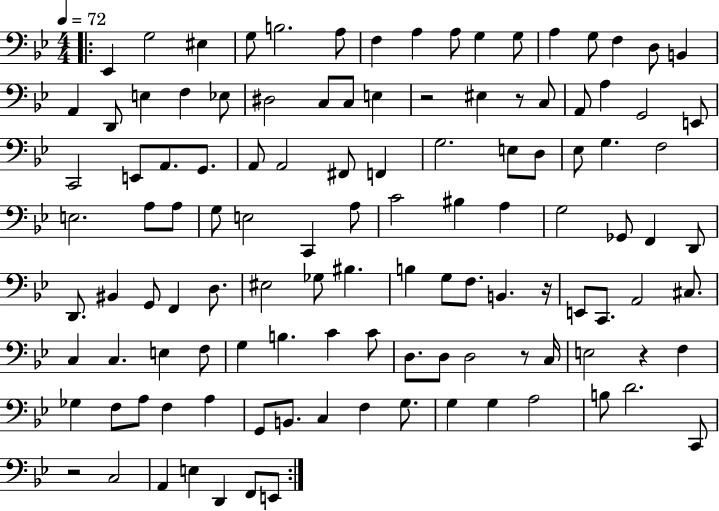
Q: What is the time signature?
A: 4/4